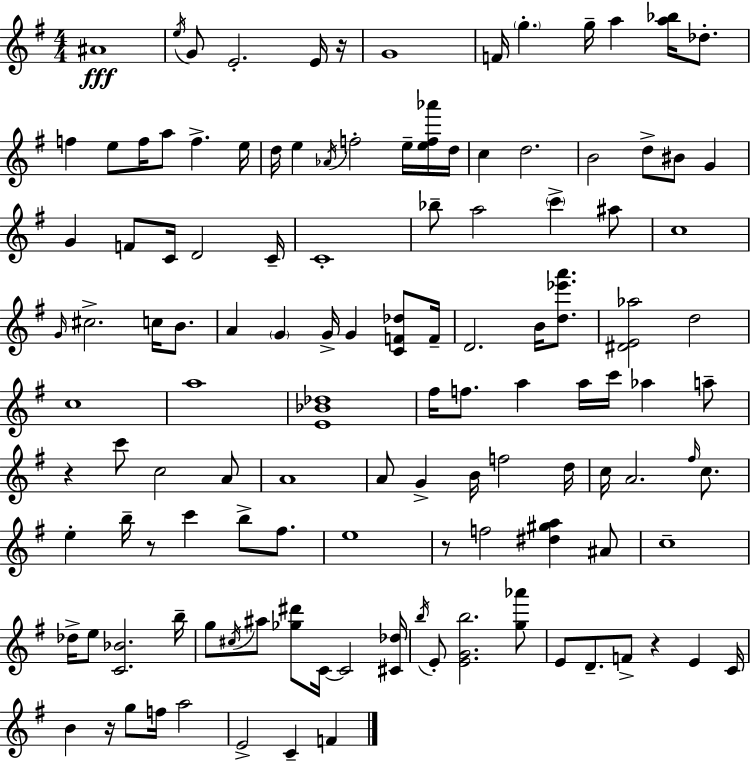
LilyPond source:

{
  \clef treble
  \numericTimeSignature
  \time 4/4
  \key e \minor
  ais'1\fff | \acciaccatura { e''16 } g'8 e'2.-. e'16 r16 | g'1 | f'16 \parenthesize g''4.-. g''16-- a''4 <a'' bes''>16 des''8.-. | \break f''4 e''8 f''16 a''8 f''4.-> e''16 | d''16 e''4 \acciaccatura { aes'16 } f''2-. e''16-- <e'' f'' aes'''>16 d''16 | c''4 d''2. | b'2 d''8-> bis'8 g'4 | \break g'4 f'8 c'16 d'2 c'16-- | c'1-. | bes''8-- a''2 \parenthesize c'''4-> ais''8 | c''1 | \break \grace { g'16 } cis''2.-> c''16 b'8. | a'4 \parenthesize g'4 g'16-> g'4 <c' f' des''>8 f'16-- | d'2. b'16 <d'' ees''' a'''>8. | <dis' e' aes''>2 d''2 | \break c''1 | a''1 | <e' bes' des''>1 | fis''16 f''8. a''4 a''16 c'''16 aes''4 a''8-- | \break r4 c'''8 c''2 a'8 | a'1 | a'8 g'4-> b'16 f''2 d''16 | c''16 a'2. \grace { fis''16 } c''8. | \break e''4-. b''16-- r8 c'''4 b''8-> fis''8. | e''1 | r8 f''2 <dis'' gis'' a''>4 ais'8 | c''1-- | \break des''16-> e''8 <c' bes'>2. b''16-- | g''8 \acciaccatura { cis''16 } ais''8 <ges'' dis'''>8 c'16~ c'2 <cis' des''>16 | \acciaccatura { b''16 } e'8-. <e' g' b''>2. <g'' aes'''>8 | e'8 d'8.-- f'8-> r4 e'4 c'16 | \break b'4 r16 g''8 f''16 a''2 | e'2-> c'4-- f'4 | \bar "|."
}